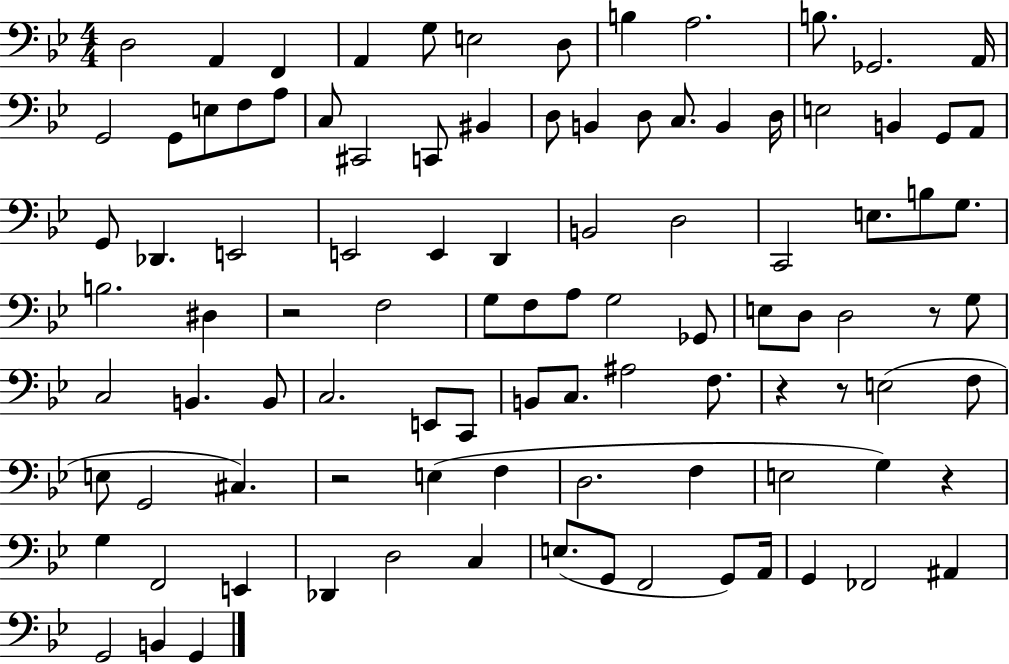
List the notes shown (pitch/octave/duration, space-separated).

D3/h A2/q F2/q A2/q G3/e E3/h D3/e B3/q A3/h. B3/e. Gb2/h. A2/s G2/h G2/e E3/e F3/e A3/e C3/e C#2/h C2/e B#2/q D3/e B2/q D3/e C3/e. B2/q D3/s E3/h B2/q G2/e A2/e G2/e Db2/q. E2/h E2/h E2/q D2/q B2/h D3/h C2/h E3/e. B3/e G3/e. B3/h. D#3/q R/h F3/h G3/e F3/e A3/e G3/h Gb2/e E3/e D3/e D3/h R/e G3/e C3/h B2/q. B2/e C3/h. E2/e C2/e B2/e C3/e. A#3/h F3/e. R/q R/e E3/h F3/e E3/e G2/h C#3/q. R/h E3/q F3/q D3/h. F3/q E3/h G3/q R/q G3/q F2/h E2/q Db2/q D3/h C3/q E3/e. G2/e F2/h G2/e A2/s G2/q Fb2/h A#2/q G2/h B2/q G2/q